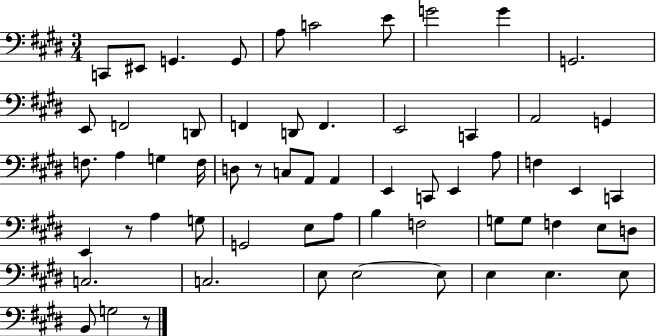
X:1
T:
M:3/4
L:1/8
K:E clef=bass
=C,, ^E,, =G,,3 =G,, | A, =C4 E | =G4 =G2 | =G,,6 |
E,, =F,,4 =D,, | =F,,2 =D,, =F,,3 | E,,4 =C,,2 | A,,4 =G,,2 |
=F,3/2 A,2 =G,2 =F,/2 | =D, z =C, A,, A,,2 | E,,2 =C,, E,,2 A, | =F,2 E,,2 =C,,2 |
E,,2 z A,2 =G, | =G,,4 E, A, | B,2 =F,4 | =G, =G, =F,2 E, =D, |
=C,6 | =C,6 | E, E,4- E, | E,2 E,3 E, |
B,, =G,4 z |]